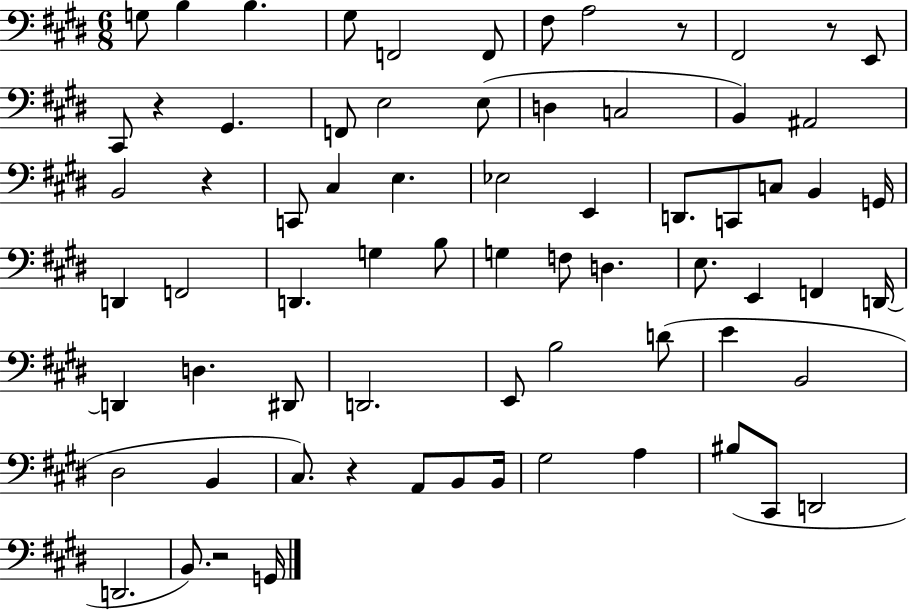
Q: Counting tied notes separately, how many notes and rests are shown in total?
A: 71